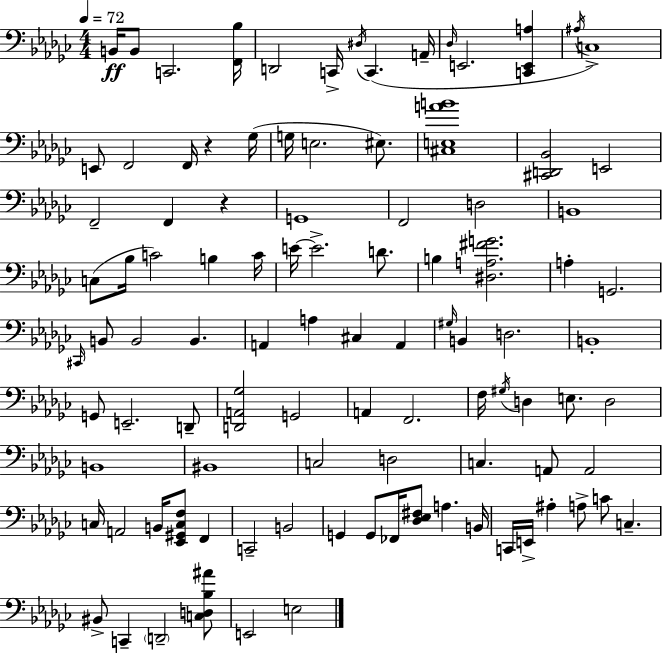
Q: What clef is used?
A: bass